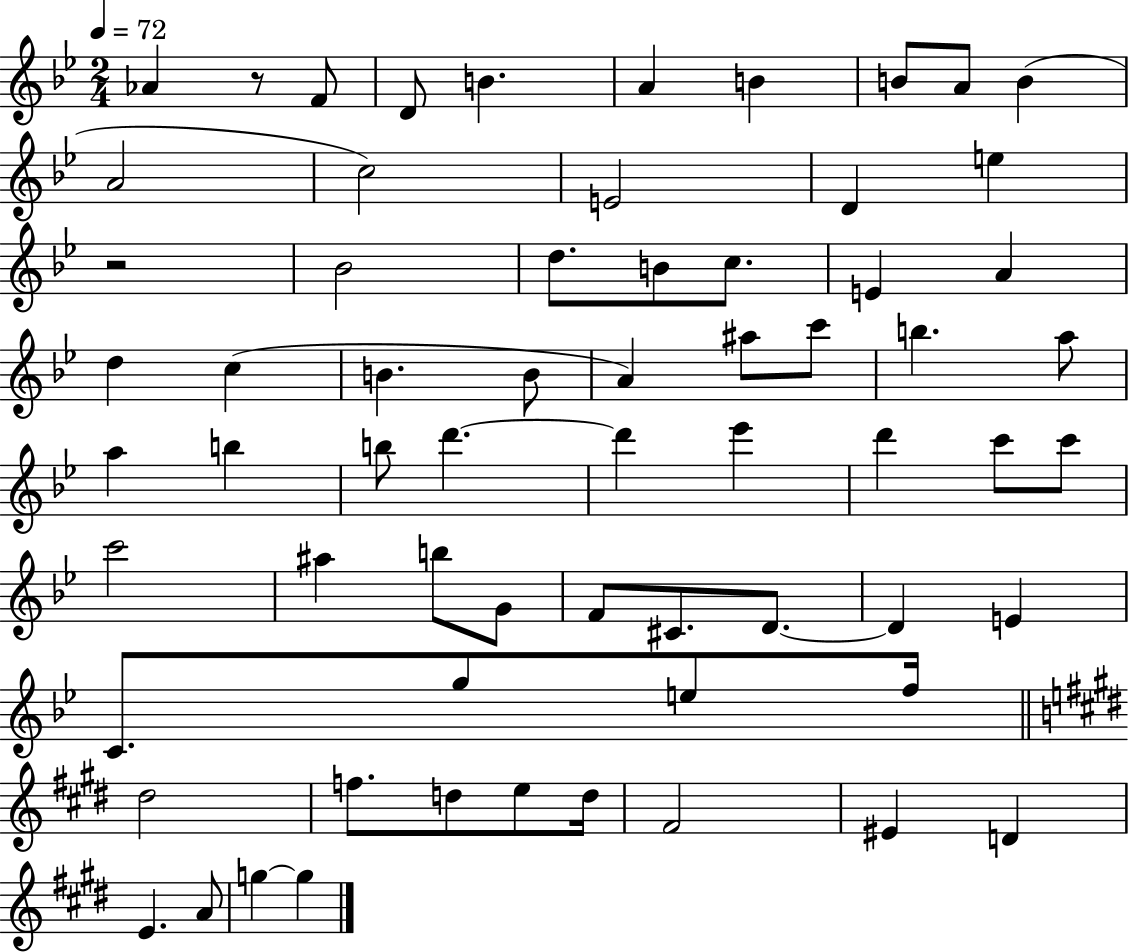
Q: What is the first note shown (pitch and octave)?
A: Ab4